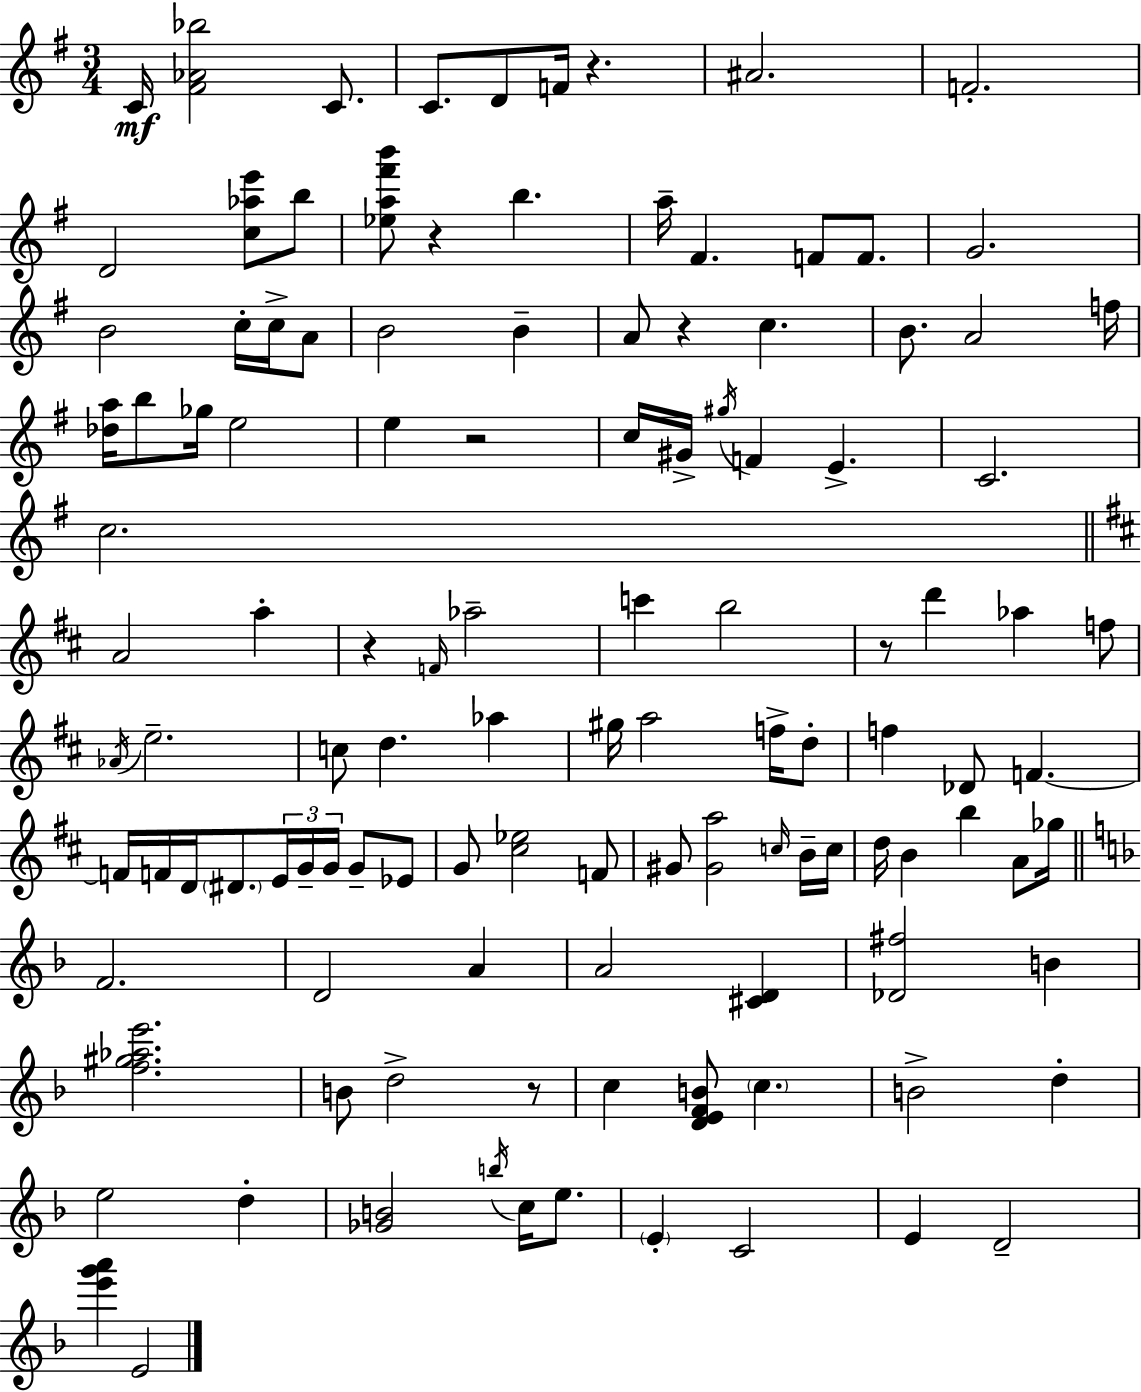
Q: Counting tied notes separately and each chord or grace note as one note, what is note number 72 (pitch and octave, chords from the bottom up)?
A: G4